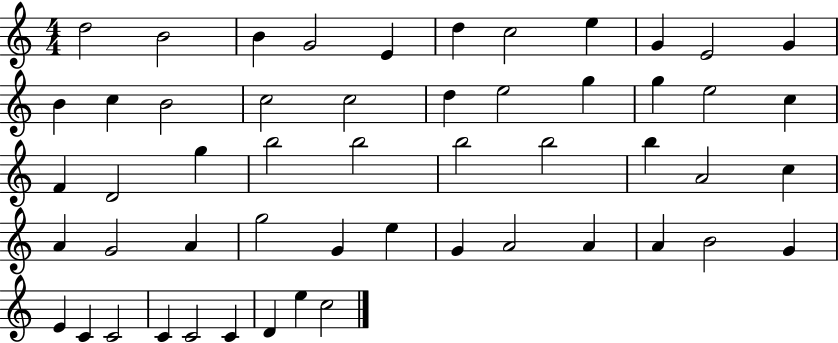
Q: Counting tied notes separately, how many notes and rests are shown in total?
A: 53